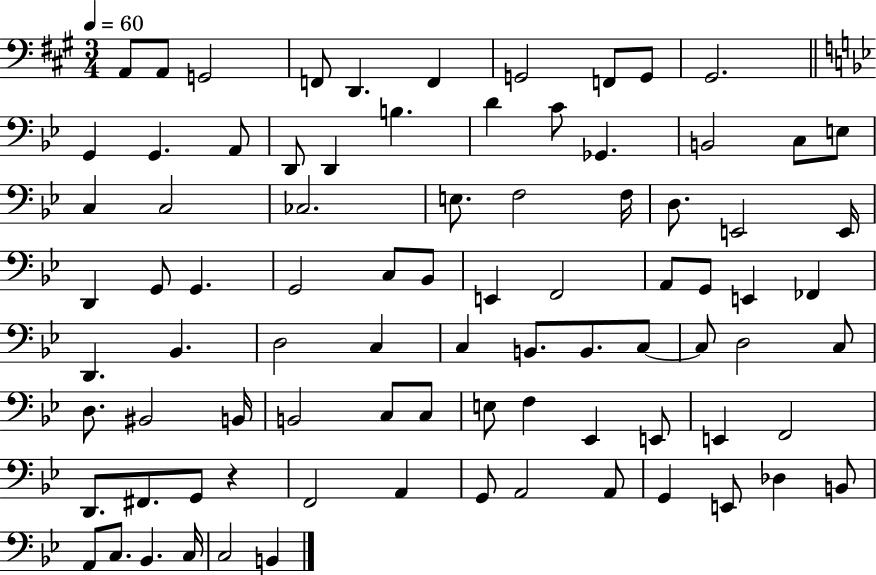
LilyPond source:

{
  \clef bass
  \numericTimeSignature
  \time 3/4
  \key a \major
  \tempo 4 = 60
  a,8 a,8 g,2 | f,8 d,4. f,4 | g,2 f,8 g,8 | gis,2. | \break \bar "||" \break \key bes \major g,4 g,4. a,8 | d,8 d,4 b4. | d'4 c'8 ges,4. | b,2 c8 e8 | \break c4 c2 | ces2. | e8. f2 f16 | d8. e,2 e,16 | \break d,4 g,8 g,4. | g,2 c8 bes,8 | e,4 f,2 | a,8 g,8 e,4 fes,4 | \break d,4. bes,4. | d2 c4 | c4 b,8. b,8. c8~ | c8 d2 c8 | \break d8. bis,2 b,16 | b,2 c8 c8 | e8 f4 ees,4 e,8 | e,4 f,2 | \break d,8. fis,8. g,8 r4 | f,2 a,4 | g,8 a,2 a,8 | g,4 e,8 des4 b,8 | \break a,8 c8. bes,4. c16 | c2 b,4 | \bar "|."
}